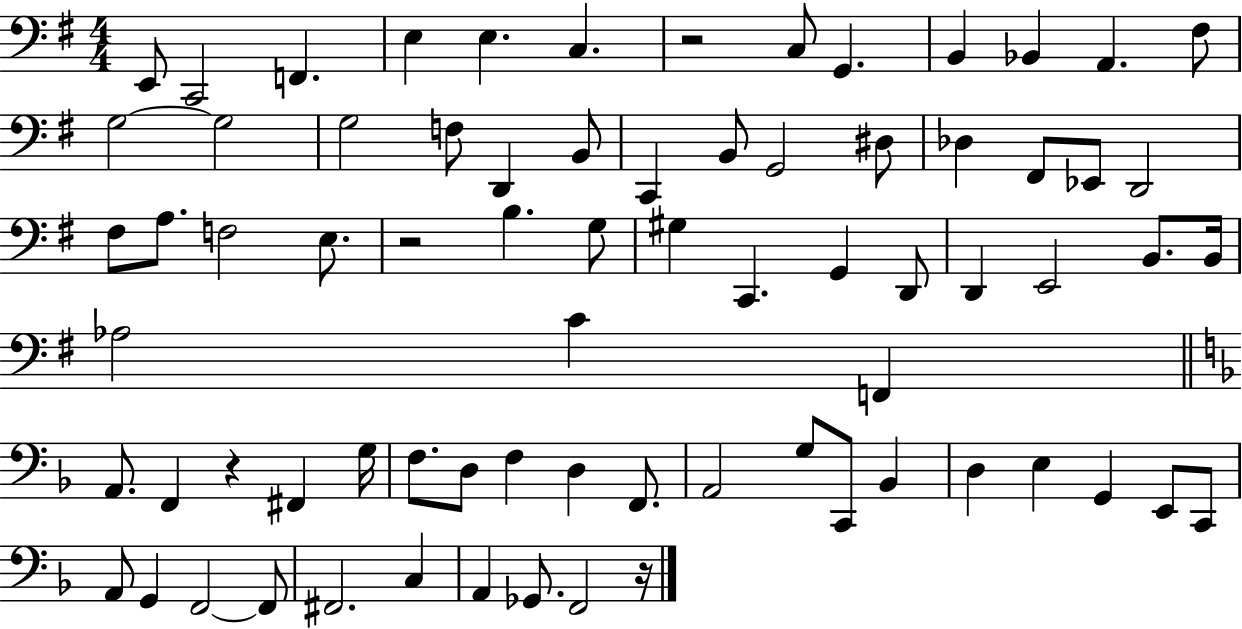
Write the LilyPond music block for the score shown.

{
  \clef bass
  \numericTimeSignature
  \time 4/4
  \key g \major
  e,8 c,2 f,4. | e4 e4. c4. | r2 c8 g,4. | b,4 bes,4 a,4. fis8 | \break g2~ g2 | g2 f8 d,4 b,8 | c,4 b,8 g,2 dis8 | des4 fis,8 ees,8 d,2 | \break fis8 a8. f2 e8. | r2 b4. g8 | gis4 c,4. g,4 d,8 | d,4 e,2 b,8. b,16 | \break aes2 c'4 f,4 | \bar "||" \break \key d \minor a,8. f,4 r4 fis,4 g16 | f8. d8 f4 d4 f,8. | a,2 g8 c,8 bes,4 | d4 e4 g,4 e,8 c,8 | \break a,8 g,4 f,2~ f,8 | fis,2. c4 | a,4 ges,8. f,2 r16 | \bar "|."
}